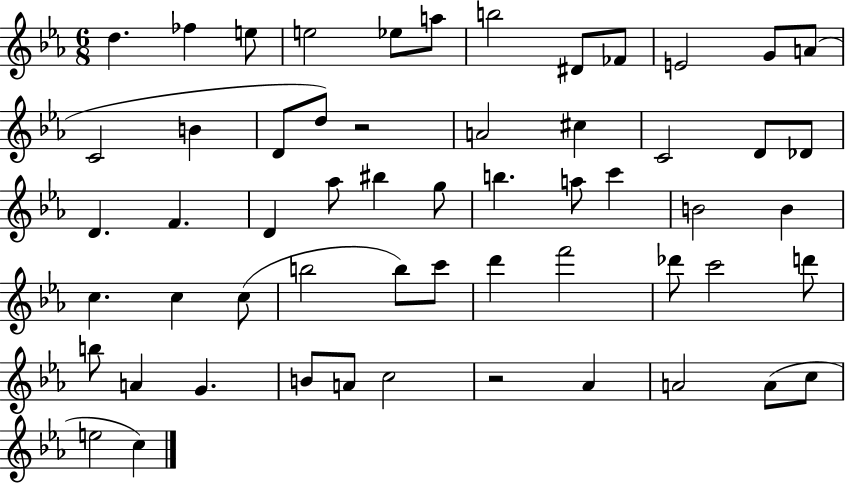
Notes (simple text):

D5/q. Fb5/q E5/e E5/h Eb5/e A5/e B5/h D#4/e Fb4/e E4/h G4/e A4/e C4/h B4/q D4/e D5/e R/h A4/h C#5/q C4/h D4/e Db4/e D4/q. F4/q. D4/q Ab5/e B#5/q G5/e B5/q. A5/e C6/q B4/h B4/q C5/q. C5/q C5/e B5/h B5/e C6/e D6/q F6/h Db6/e C6/h D6/e B5/e A4/q G4/q. B4/e A4/e C5/h R/h Ab4/q A4/h A4/e C5/e E5/h C5/q